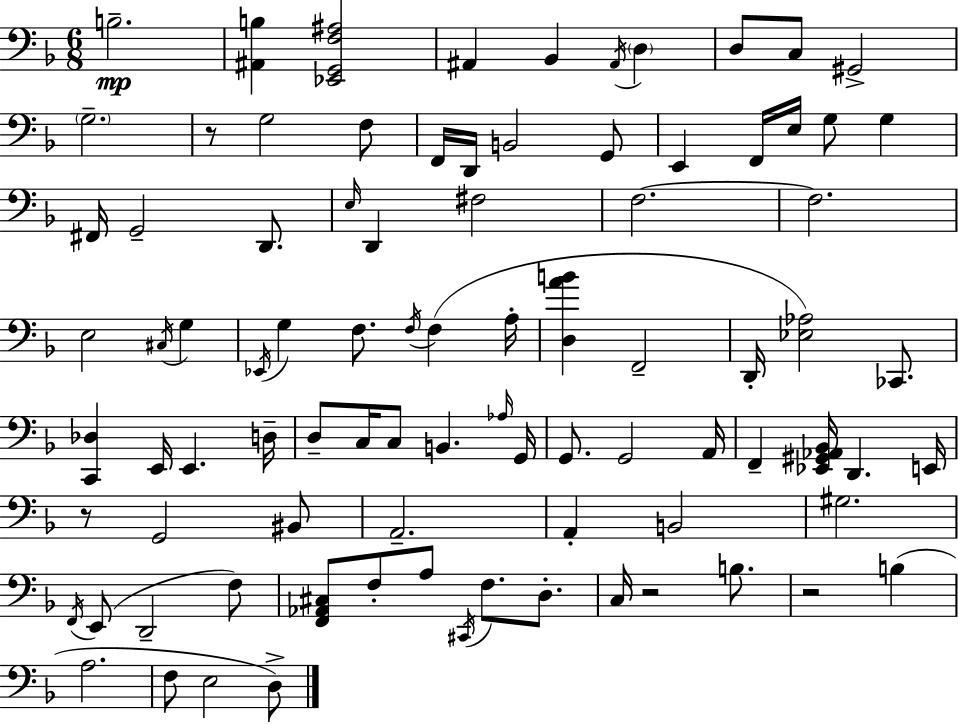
{
  \clef bass
  \numericTimeSignature
  \time 6/8
  \key d \minor
  b2.--\mp | <ais, b>4 <ees, g, f ais>2 | ais,4 bes,4 \acciaccatura { ais,16 } \parenthesize d4 | d8 c8 gis,2-> | \break \parenthesize g2.-- | r8 g2 f8 | f,16 d,16 b,2 g,8 | e,4 f,16 e16 g8 g4 | \break fis,16 g,2-- d,8. | \grace { e16 } d,4 fis2 | f2.~ | f2. | \break e2 \acciaccatura { cis16 } g4 | \acciaccatura { ees,16 } g4 f8. \acciaccatura { f16 } f4( a16-. | <d a' b'>4 f,2-- | d,16-. <ees aes>2) ces,8. | \break <c, des>4 e,16 e,4. d16-- | d8-- c16 c8 b,4. \grace { aes16 } g,16 | g,8. g,2 a,16 | f,4-- <ees, gis, aes, bes,>16 d,4. e,16 | \break r8 g,2 bis,8 | a,2.-- | a,4-. b,2 | gis2. | \break \acciaccatura { f,16 } e,8( d,2-- f8) | <f, aes, cis>8 f8-. a8 \acciaccatura { cis,16 } f8. d8.-. | c16 r2 b8. | r2 b4( | \break a2. | f8 e2 d8->) | \bar "|."
}